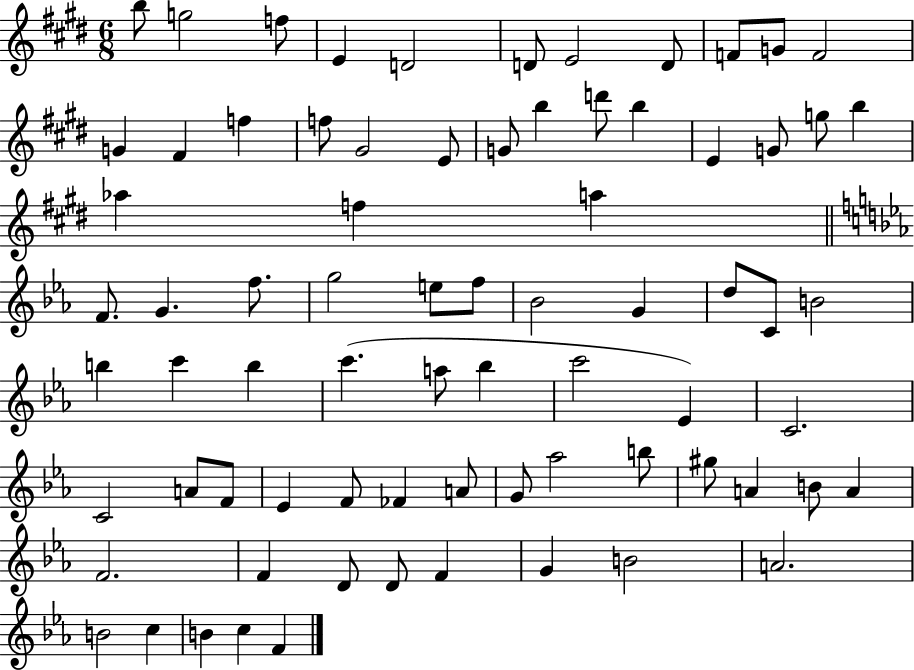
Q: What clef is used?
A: treble